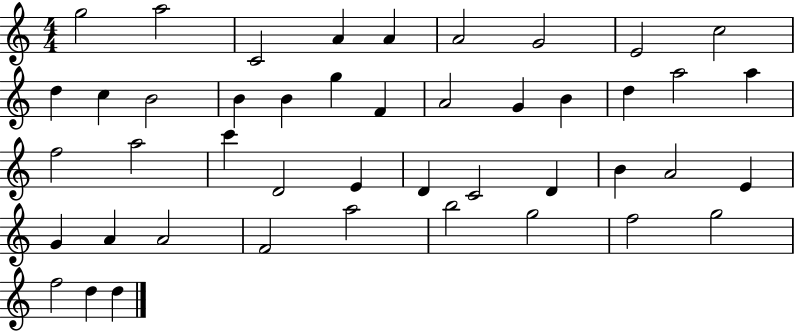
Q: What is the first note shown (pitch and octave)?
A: G5